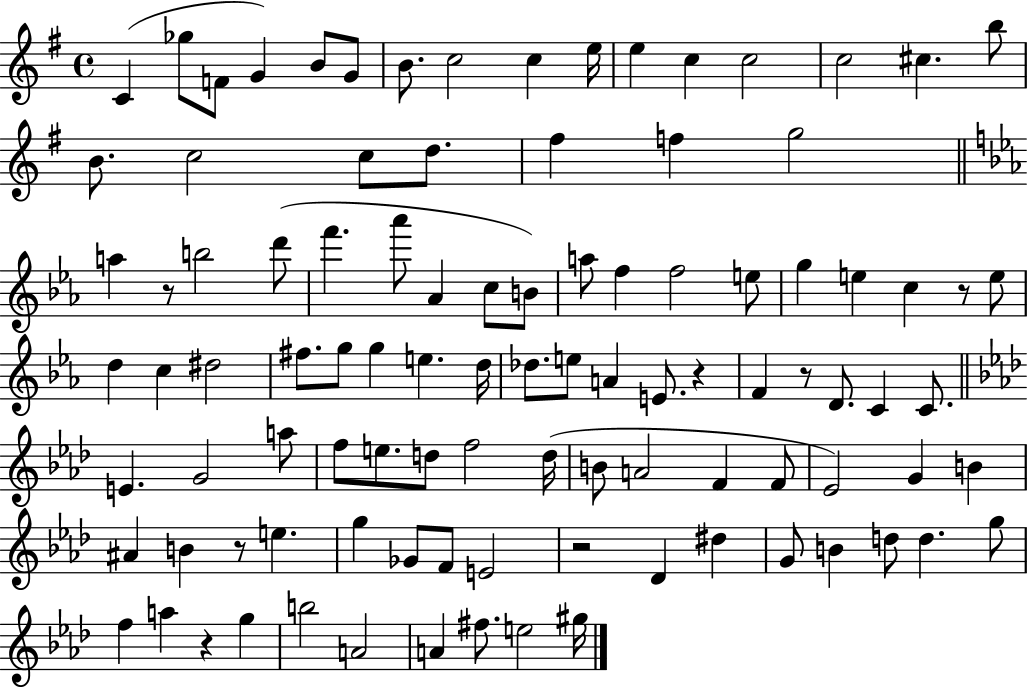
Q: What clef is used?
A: treble